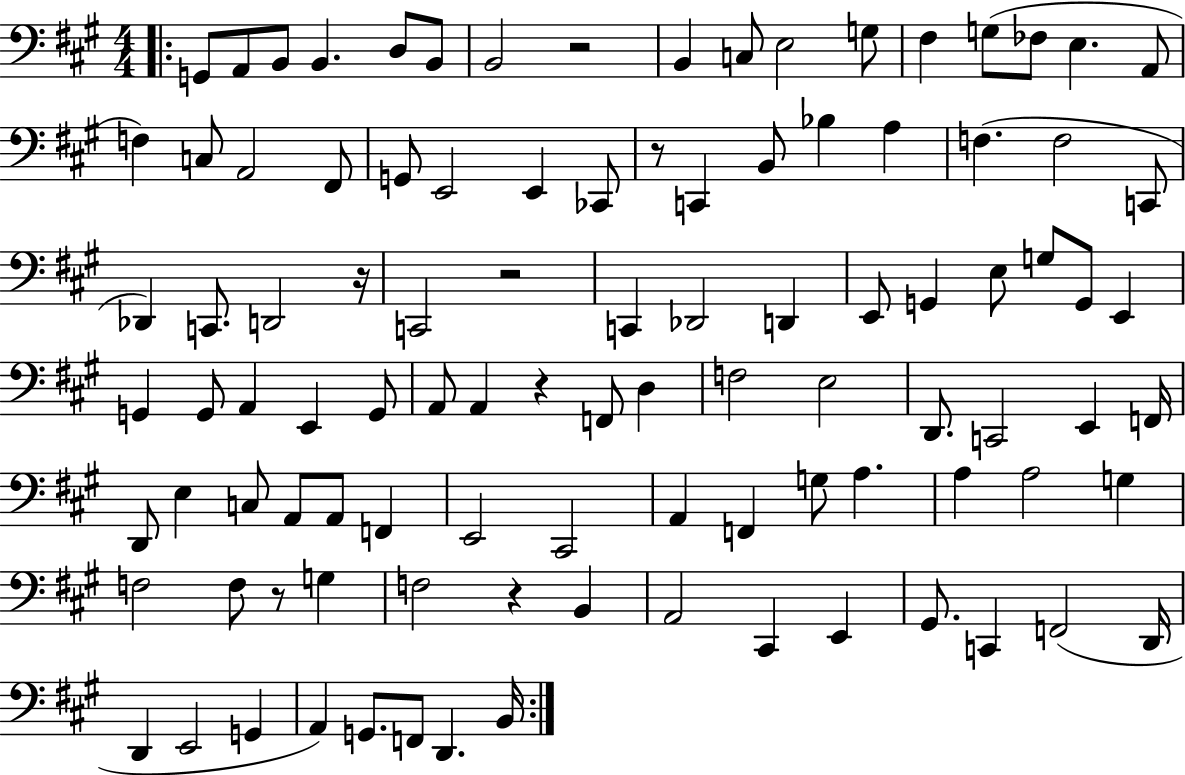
X:1
T:
M:4/4
L:1/8
K:A clef=bass
|: =G,, A,, B,, B,,3 D, B,, | B,,4 z4 | B,,2 =C, E,4 =G, | F,2 (=G, _F, E,3 A,, |
=F,2) =C, A,,4 ^F,, | =G,, E,,4 E,,2 _C,, | z =C,,2 B,, _B,2 A,2 | (=F,3 =F,4 =C,, |
_D,,2) =C,,3/2 =D,,4 z/2 | =C,,4 z4 | =C,,2 _D,,4 =D,,2 | E,, =G,,2 E, =G, =G,, E,,2 |
=G,,2 =G,, A,,2 E,,2 =G,, | A,, A,,2 z2 =F,, D,2 | =F,4 E,4 | D,,3/2 =C,,4 E,,2 =F,,/2 |
D,, E,2 =C, A,, A,, =F,,2 | E,,4 C,,4 | A,,2 =F,,2 =G, A,3 | A,2 A,4 =G,2 |
=F,4 =F, z =G,2 | =F,4 z2 B,,2 | A,,4 C,,2 E,,2 | G,,3/2 =C,,2 (=F,,4 D,,/2 |
D,,2 E,,4 =G,,2 | A,,2) =G,,3/2 =F,, D,,3 B,,/2 :|